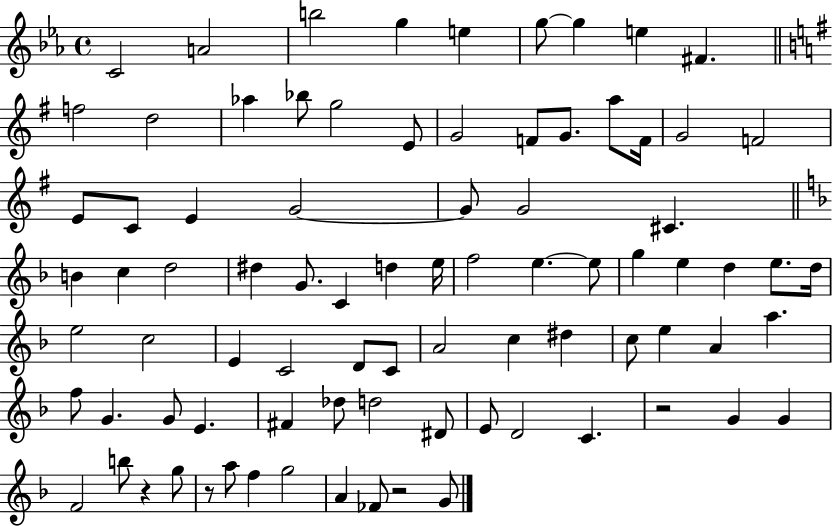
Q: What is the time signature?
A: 4/4